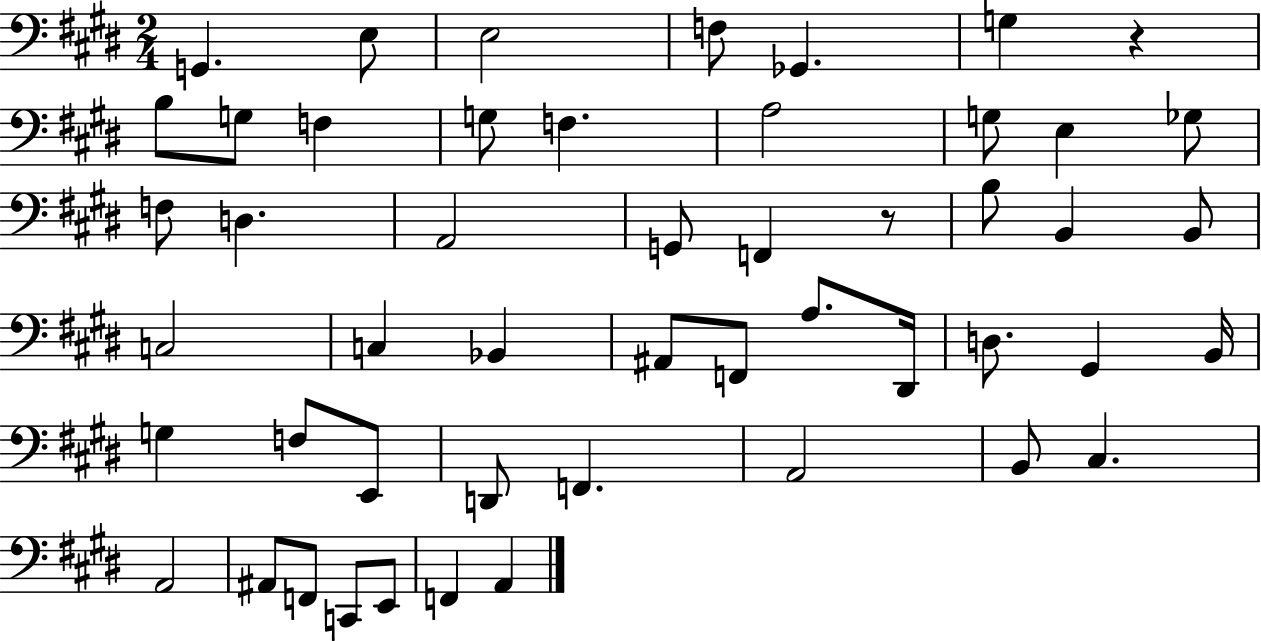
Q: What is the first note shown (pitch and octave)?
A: G2